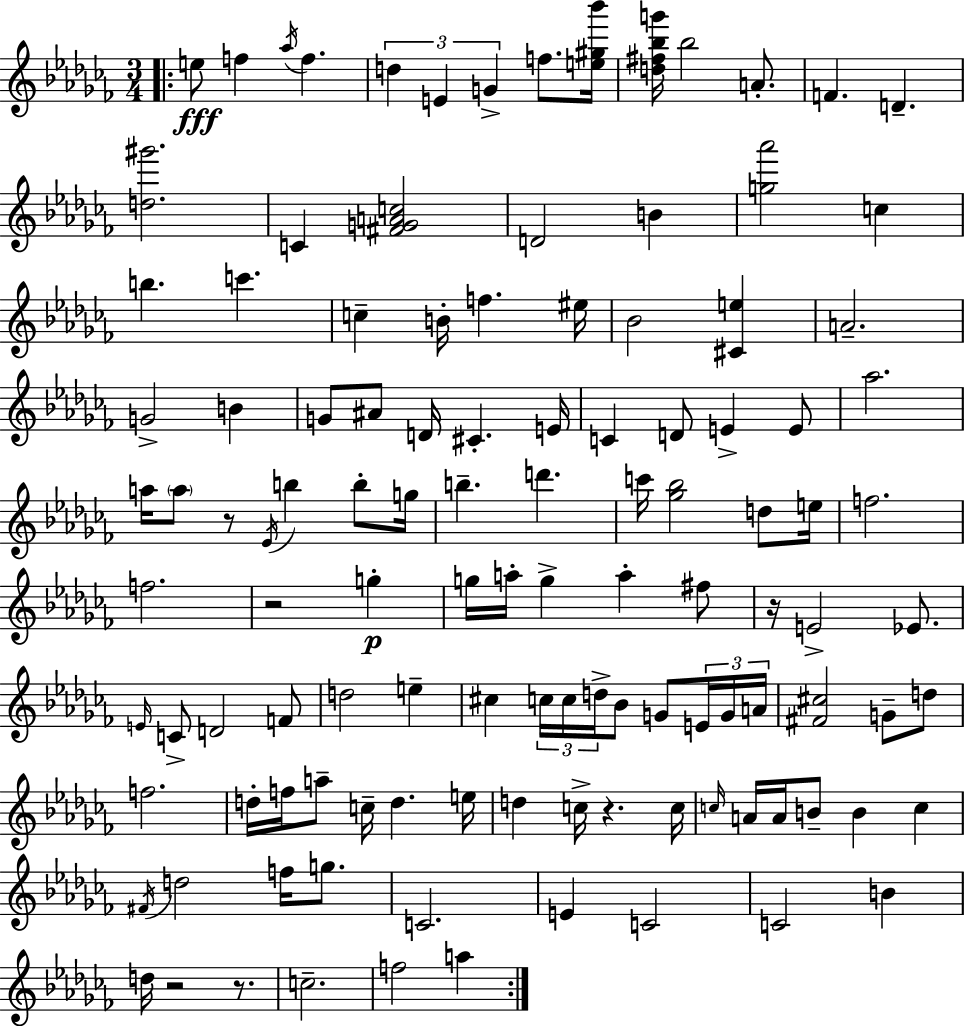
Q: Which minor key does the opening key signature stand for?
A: Ab minor